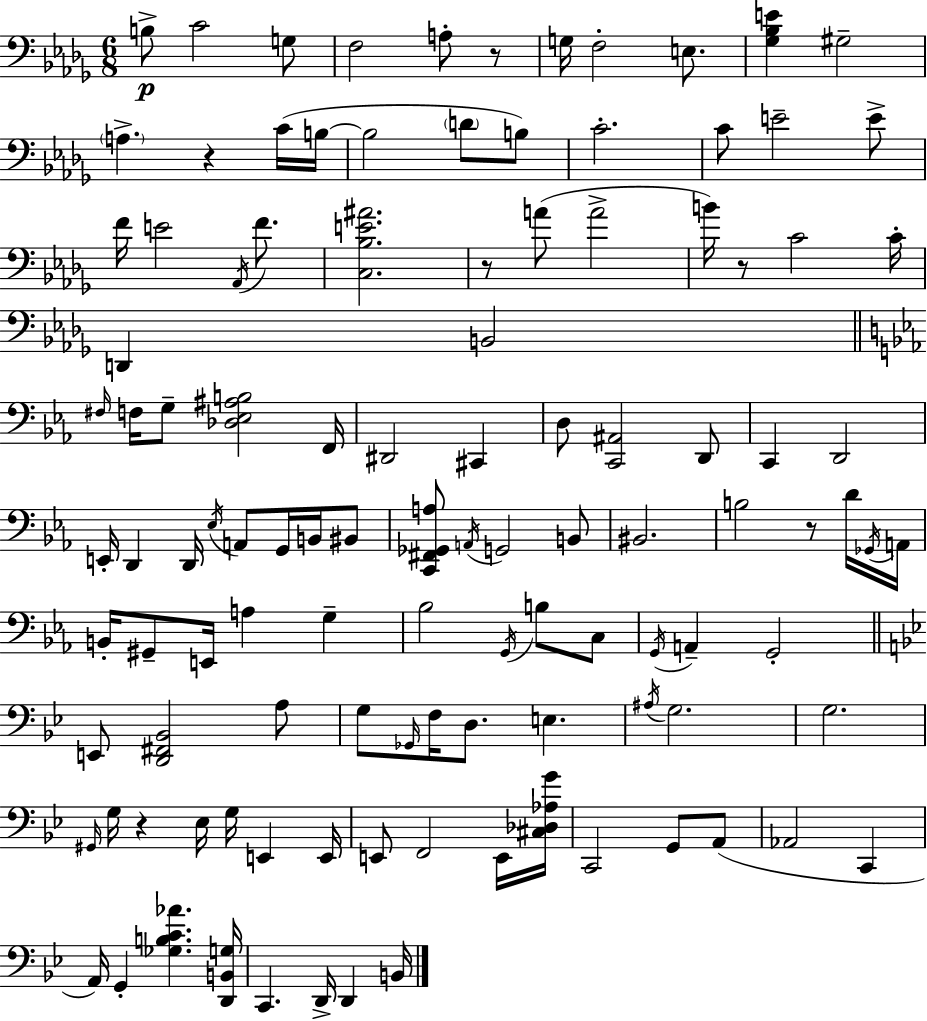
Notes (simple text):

B3/e C4/h G3/e F3/h A3/e R/e G3/s F3/h E3/e. [Gb3,Bb3,E4]/q G#3/h A3/q. R/q C4/s B3/s B3/h D4/e B3/e C4/h. C4/e E4/h E4/e F4/s E4/h {Ab2/s} F4/e. [C3,Bb3,E4,A#4]/h. R/e A4/e A4/h B4/s R/e C4/h C4/s D2/q B2/h {F#3/s} F3/s G3/e [Db3,Eb3,A#3,B3]/h F2/s D#2/h C#2/q D3/e [C2,A#2]/h D2/e C2/q D2/h E2/s D2/q D2/s {Eb3/s} A2/e G2/s B2/s B#2/e [C2,F#2,Gb2,A3]/e {A2/s} G2/h B2/e B#2/h. B3/h R/e D4/s {Gb2/s} A2/s B2/s G#2/e E2/s A3/q G3/q Bb3/h {G2/s} B3/e C3/e {G2/s} A2/q G2/h E2/e [D2,F#2,Bb2]/h A3/e G3/e {Gb2/s} F3/s D3/e. E3/q. {A#3/s} G3/h. G3/h. {G#2/s} G3/s R/q Eb3/s G3/s E2/q E2/s E2/e F2/h E2/s [C#3,Db3,Ab3,G4]/s C2/h G2/e A2/e Ab2/h C2/q A2/s G2/q [Gb3,B3,C4,Ab4]/q. [D2,B2,G3]/s C2/q. D2/s D2/q B2/s